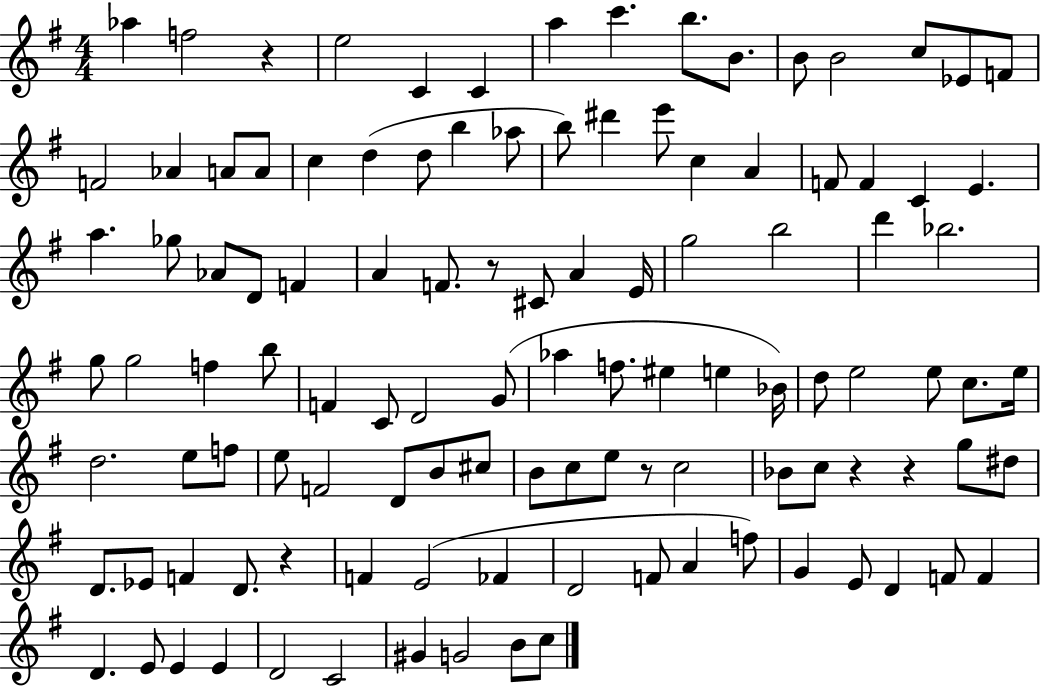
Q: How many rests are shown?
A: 6